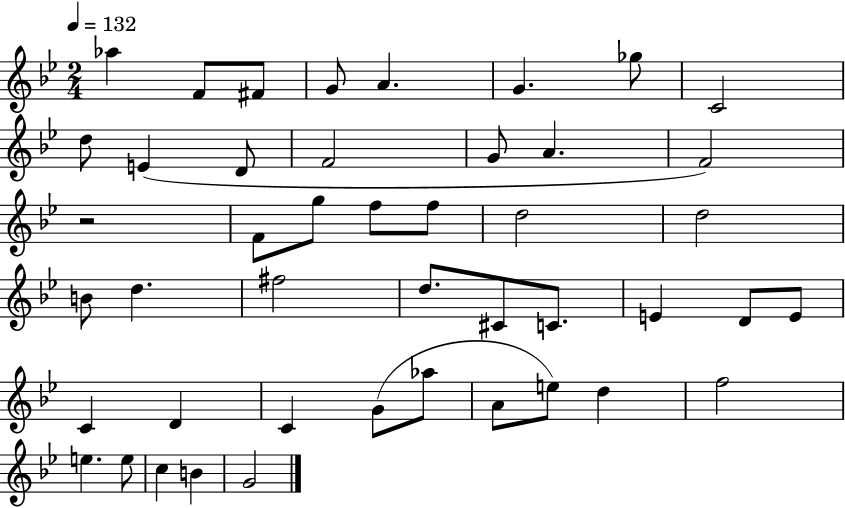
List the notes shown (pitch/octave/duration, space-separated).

Ab5/q F4/e F#4/e G4/e A4/q. G4/q. Gb5/e C4/h D5/e E4/q D4/e F4/h G4/e A4/q. F4/h R/h F4/e G5/e F5/e F5/e D5/h D5/h B4/e D5/q. F#5/h D5/e. C#4/e C4/e. E4/q D4/e E4/e C4/q D4/q C4/q G4/e Ab5/e A4/e E5/e D5/q F5/h E5/q. E5/e C5/q B4/q G4/h